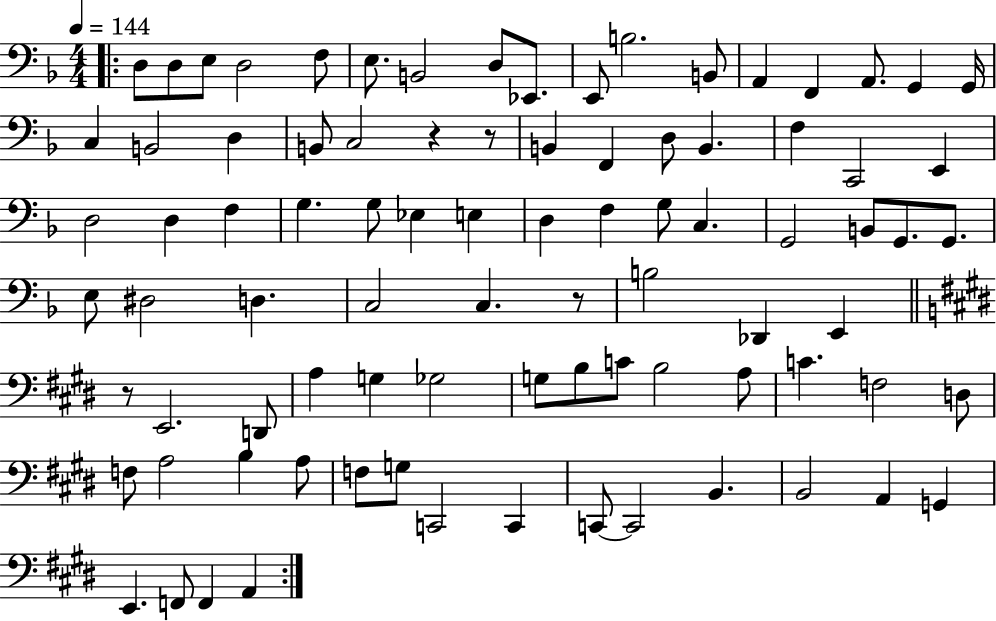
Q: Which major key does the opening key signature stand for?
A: F major